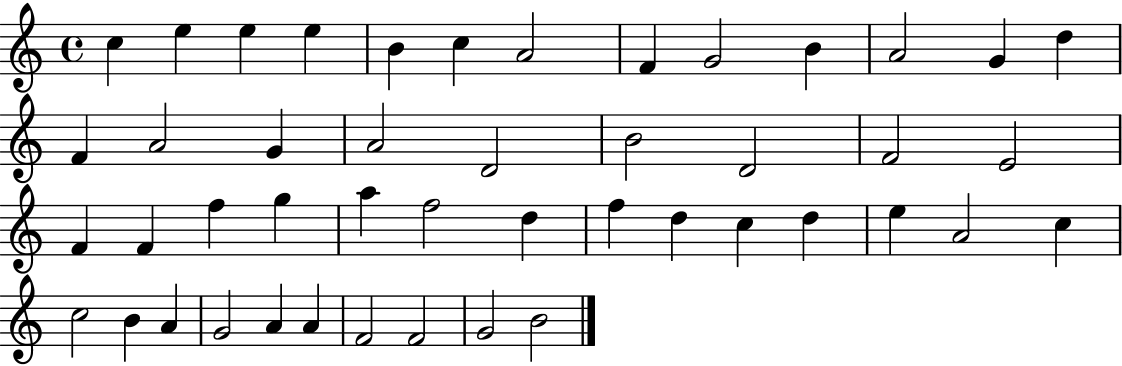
C5/q E5/q E5/q E5/q B4/q C5/q A4/h F4/q G4/h B4/q A4/h G4/q D5/q F4/q A4/h G4/q A4/h D4/h B4/h D4/h F4/h E4/h F4/q F4/q F5/q G5/q A5/q F5/h D5/q F5/q D5/q C5/q D5/q E5/q A4/h C5/q C5/h B4/q A4/q G4/h A4/q A4/q F4/h F4/h G4/h B4/h